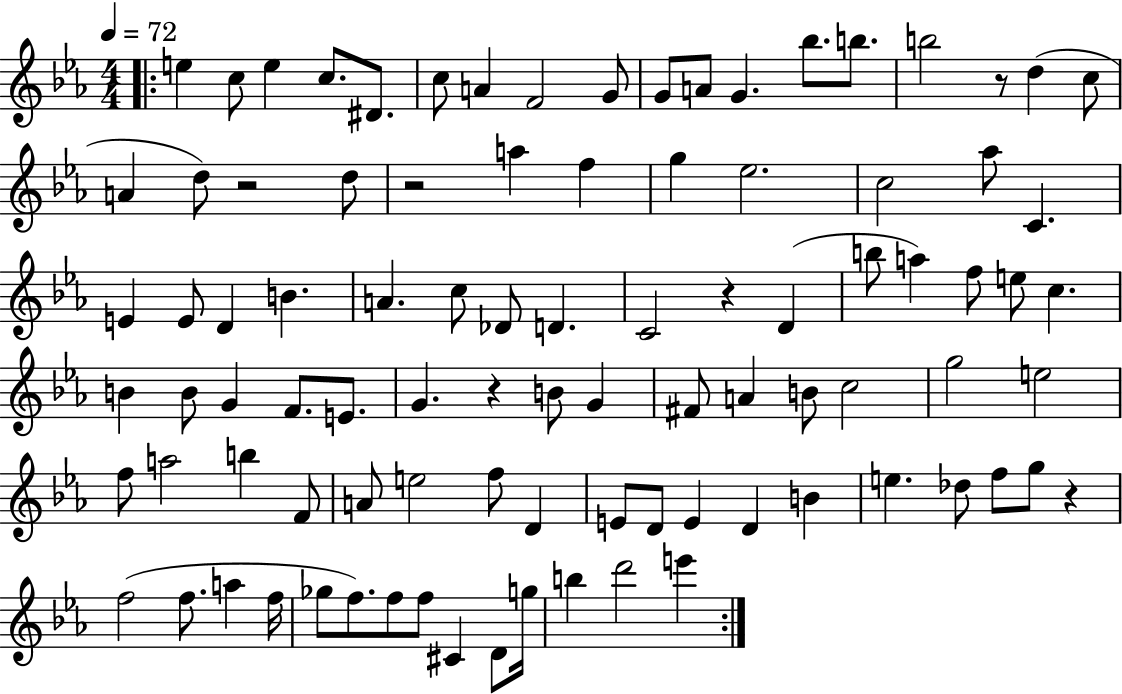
E5/q C5/e E5/q C5/e. D#4/e. C5/e A4/q F4/h G4/e G4/e A4/e G4/q. Bb5/e. B5/e. B5/h R/e D5/q C5/e A4/q D5/e R/h D5/e R/h A5/q F5/q G5/q Eb5/h. C5/h Ab5/e C4/q. E4/q E4/e D4/q B4/q. A4/q. C5/e Db4/e D4/q. C4/h R/q D4/q B5/e A5/q F5/e E5/e C5/q. B4/q B4/e G4/q F4/e. E4/e. G4/q. R/q B4/e G4/q F#4/e A4/q B4/e C5/h G5/h E5/h F5/e A5/h B5/q F4/e A4/e E5/h F5/e D4/q E4/e D4/e E4/q D4/q B4/q E5/q. Db5/e F5/e G5/e R/q F5/h F5/e. A5/q F5/s Gb5/e F5/e. F5/e F5/e C#4/q D4/e G5/s B5/q D6/h E6/q